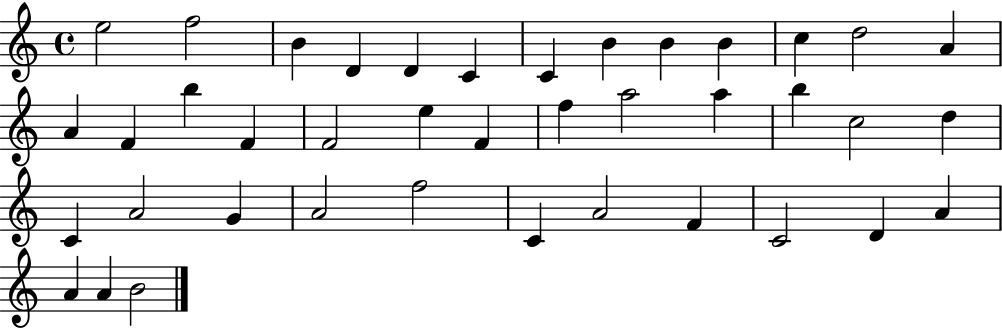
X:1
T:
M:C
L:1/8
K:C
e4 f4 | B2 D2 D2 C2 | C2 B2 B2 B2 | c2 d4 A2 |
A2 F2 b2 F2 | F4 e2 F2 | f2 a4 a2 | b2 c4 d2 |
C2 A4 G2 | A4 f4 | C2 A4 F2 | C4 D2 A2 |
A2 A2 B4 |]